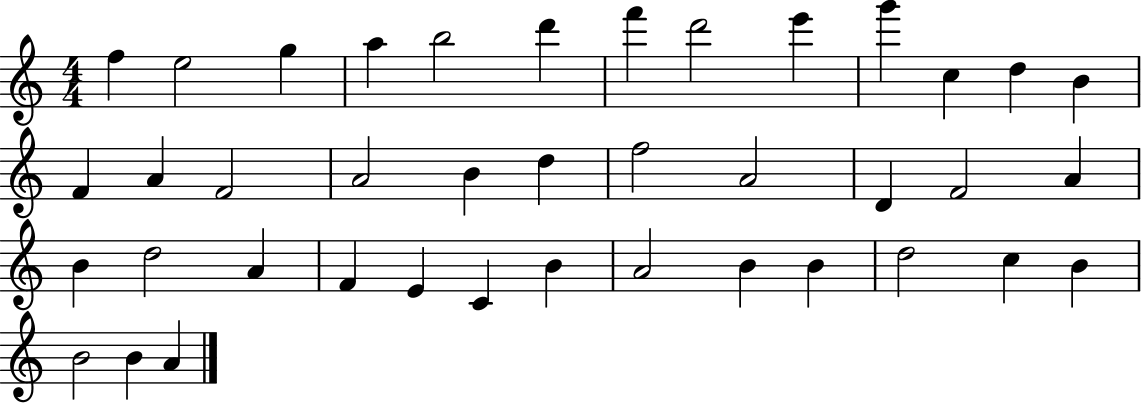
X:1
T:
M:4/4
L:1/8
K:C
f2 e4 g2 | a2 b4 d'2 | f'2 d'4 e'2 | g'2 c2 d2 B2 |
F2 A2 F4 | A4 B2 d2 | f4 A4 | D2 F4 A2 |
B2 d4 A2 | F2 E2 C2 B2 | A4 B2 B2 | d4 c2 B2 |
B4 B2 A2 |]